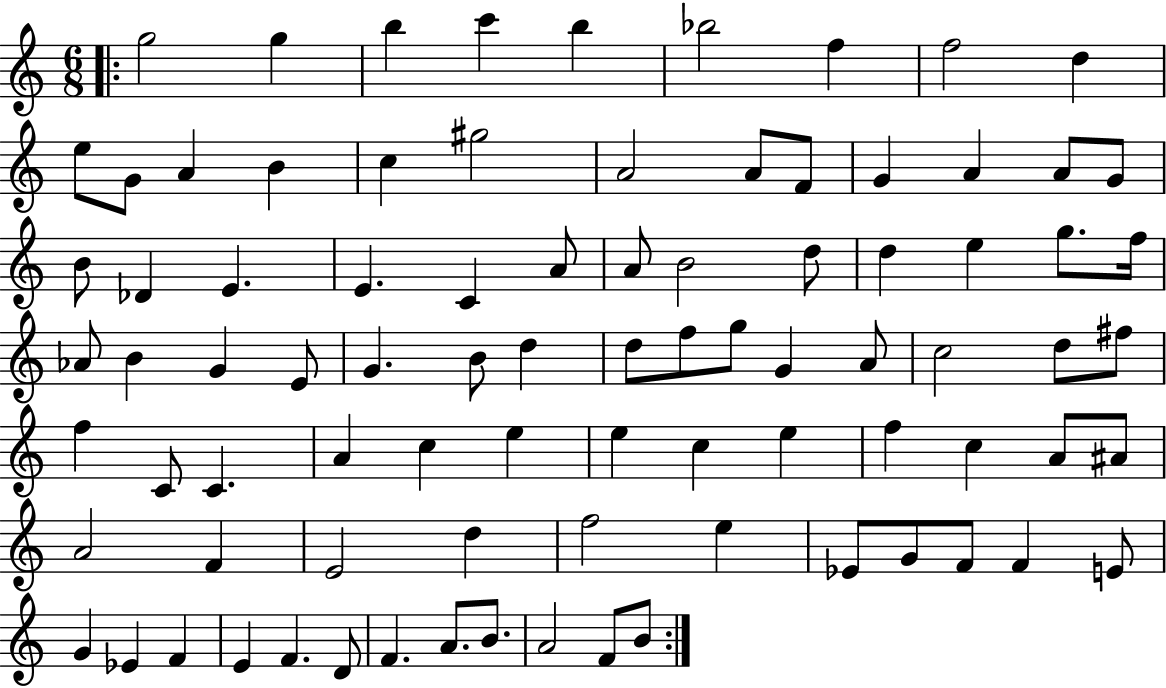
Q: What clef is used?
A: treble